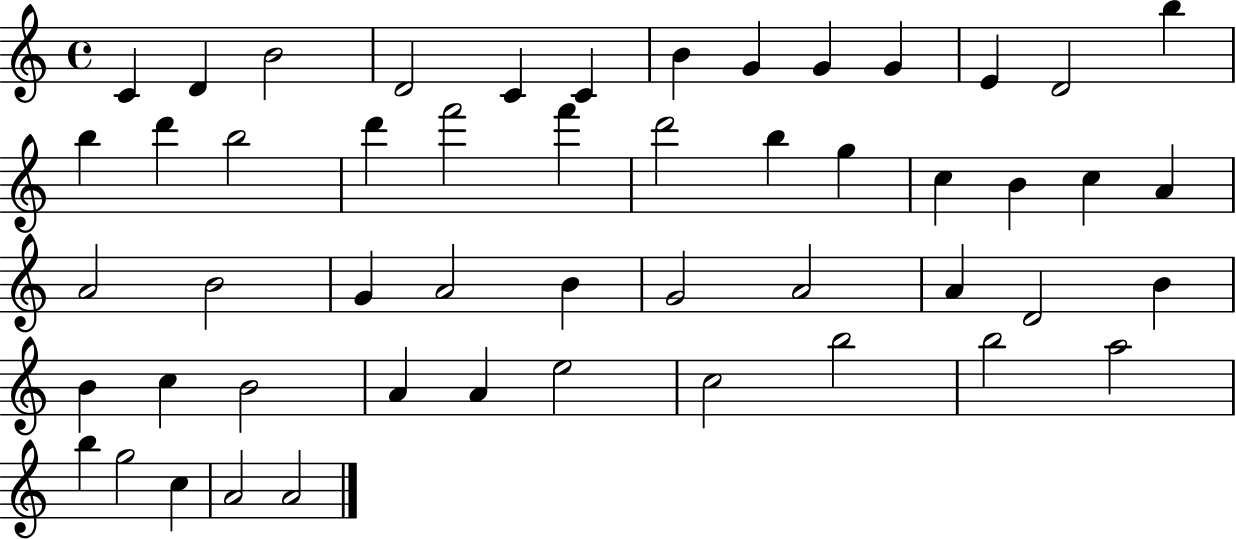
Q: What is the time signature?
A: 4/4